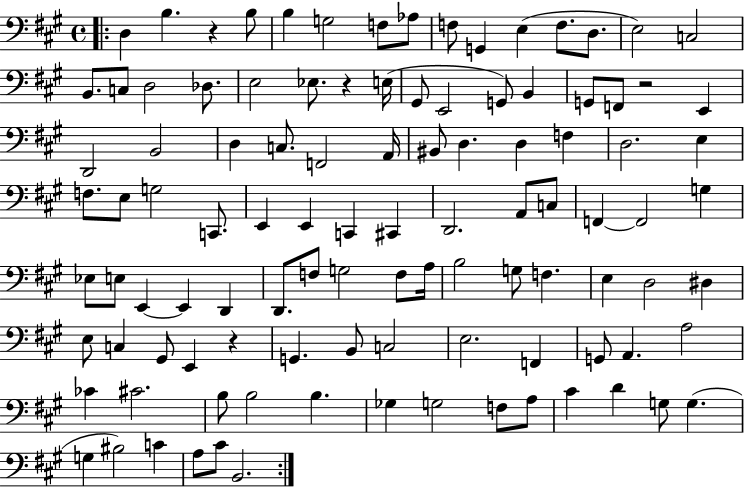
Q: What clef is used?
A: bass